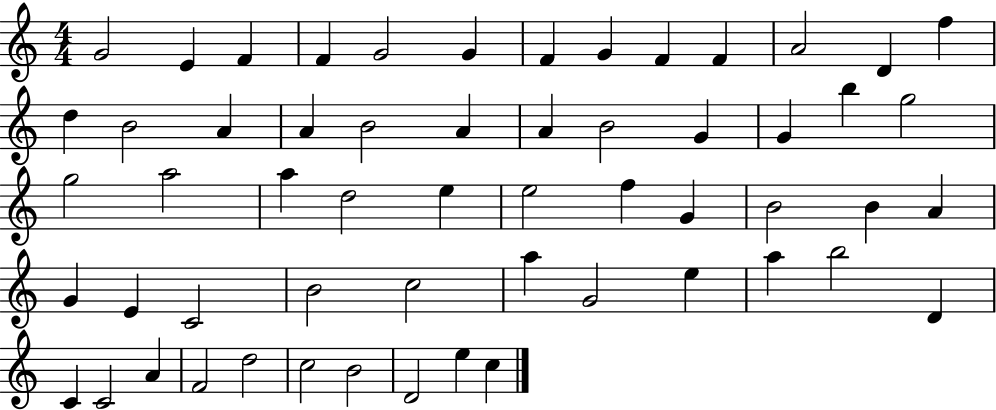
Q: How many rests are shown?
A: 0